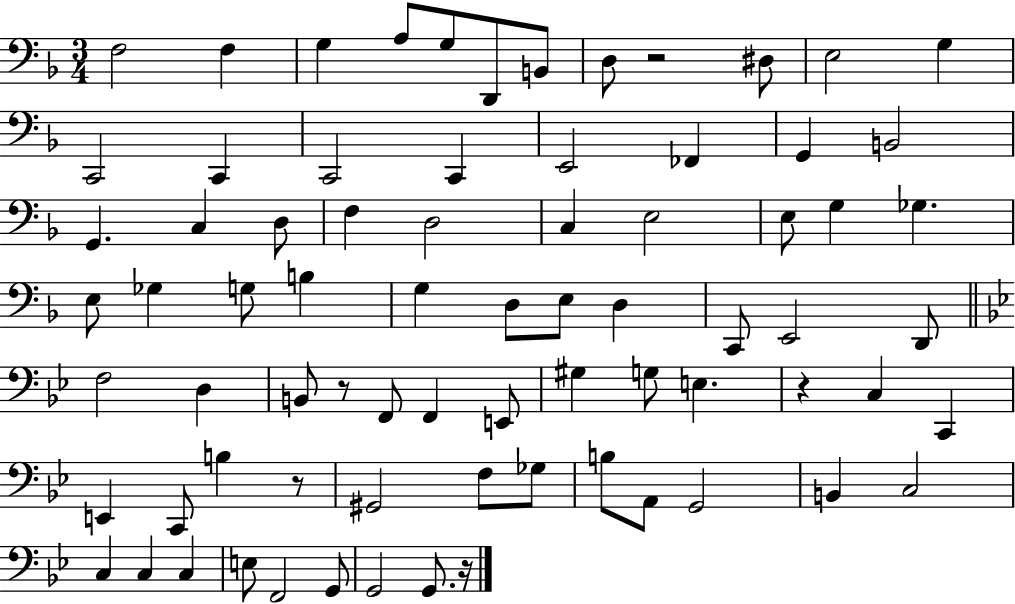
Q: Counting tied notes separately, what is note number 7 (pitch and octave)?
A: B2